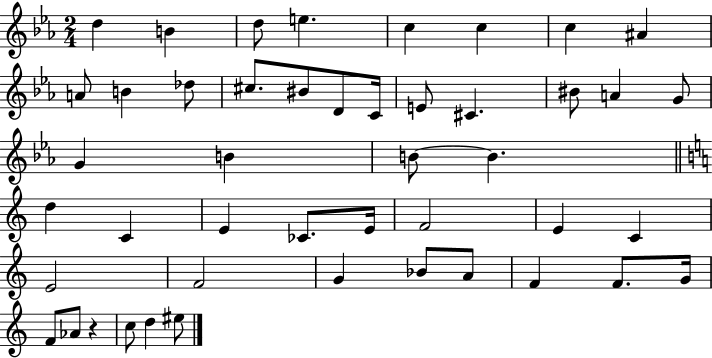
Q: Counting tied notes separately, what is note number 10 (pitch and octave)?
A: B4